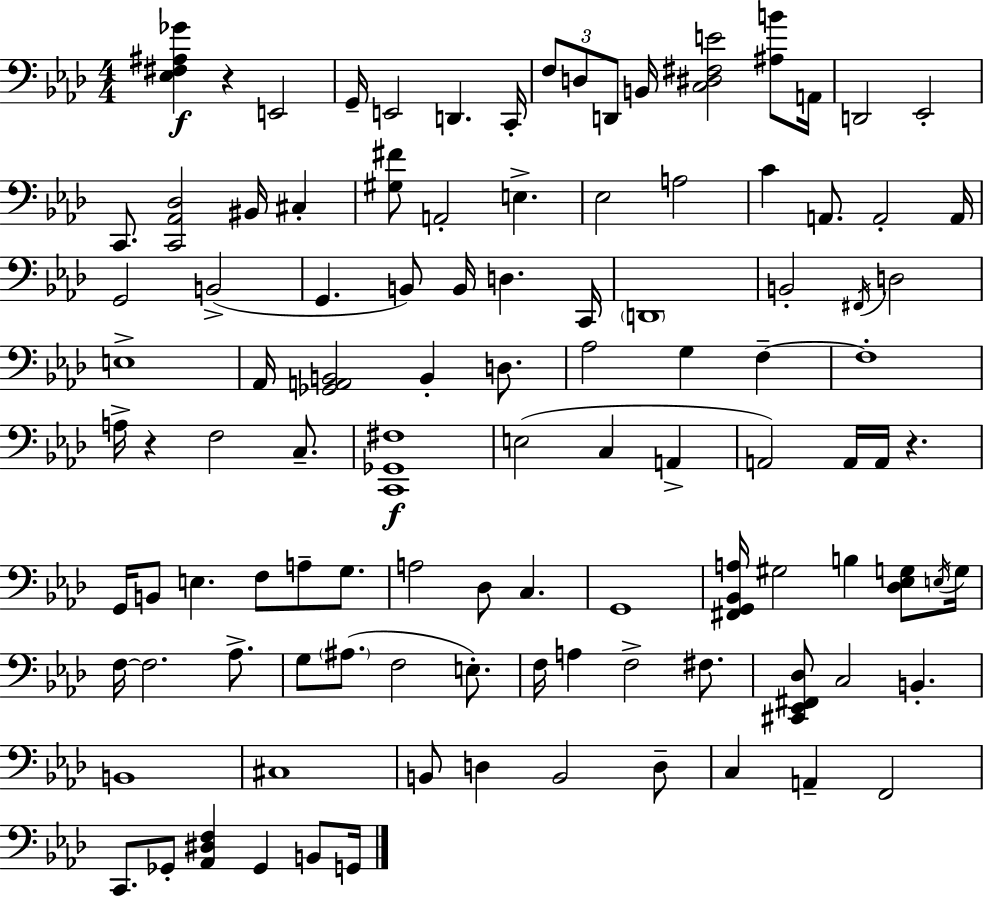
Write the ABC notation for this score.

X:1
T:
M:4/4
L:1/8
K:Ab clef=bass
!f![E,^F,^A,_G]2 z2 =E,,4 | !tenuto!G,,/2 =E,,4 =D,,3 .C,,/2 | (3F, =D, =D,, =B,,/2 [C,^D,^F,=E]4 [^A,=B] =A,,/2 | =D,,4 .E,,4 |
C,,3/2 [C,,A,,D,]4 ^B,,/2 .^C,2 | [^G,^F] .=A,,4 !accent!=E,3 | E,4 =A,4 | C2 =A,,3/2 .=A,,4 =A,,/2 |
G,,4 (!accent!=B,,4 | G,,3 =B,,) =B,,/2 =D,3 C,,/2 | =D,,8 | .=B,,4 {/^F,,/2} =D,4 |
!accent!=E,8 | A,,/2 [_G,,=A,,=B,,]4 .=B,,2 =D,3/2 | A,4 G,2 !tenuto!F,2- | .F,8 |
!accent!=A,/2 z2 F,4 !tenuto!C,3/2 | !f![C,,_G,,^F,]8 | (=E,4 C,2 !accent!=A,,2 | =A,,4) =A,,/2 =A,,/2 z3 |
G,,/2 =B,, =E,3 F, !tenuto!=A, G,3/2 | =A,4 D, C,3 | G,,8 | [^F,,G,,B,,=A,]/2 ^G,4 =B,2 [D,E,=G,] {/=E,/2} =G,/2 |
F,/2- F,6 !accent!A,3/2 | G, (^A,3/2 F,4 .=E,3/2) | F,/2 =A,2 !accent!F,4 ^F,3/2 | [^C,,E,,^F,,D,] =C,4 .=B,,3 |
=B,,8 | ^C,8 | =B,, =D,2 =B,,4 !tenuto!=D, | C,2 !tenuto!=A,,2 F,,4 |
C,,3/2 ._G,, [A,,^D,F,]2 _G,,2 =B,, =G,,/2 |]